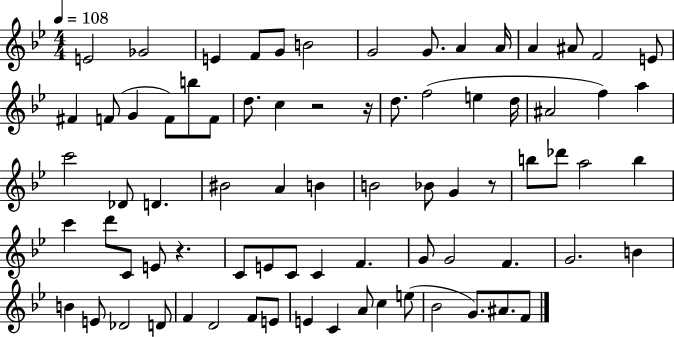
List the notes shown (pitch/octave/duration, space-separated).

E4/h Gb4/h E4/q F4/e G4/e B4/h G4/h G4/e. A4/q A4/s A4/q A#4/e F4/h E4/e F#4/q F4/e G4/q F4/e B5/e F4/e D5/e. C5/q R/h R/s D5/e. F5/h E5/q D5/s A#4/h F5/q A5/q C6/h Db4/e D4/q. B#4/h A4/q B4/q B4/h Bb4/e G4/q R/e B5/e Db6/e A5/h B5/q C6/q D6/e C4/e E4/e R/q. C4/e E4/e C4/e C4/q F4/q. G4/e G4/h F4/q. G4/h. B4/q B4/q E4/e Db4/h D4/e F4/q D4/h F4/e E4/e E4/q C4/q A4/e C5/q E5/e Bb4/h G4/e. A#4/e. F4/e